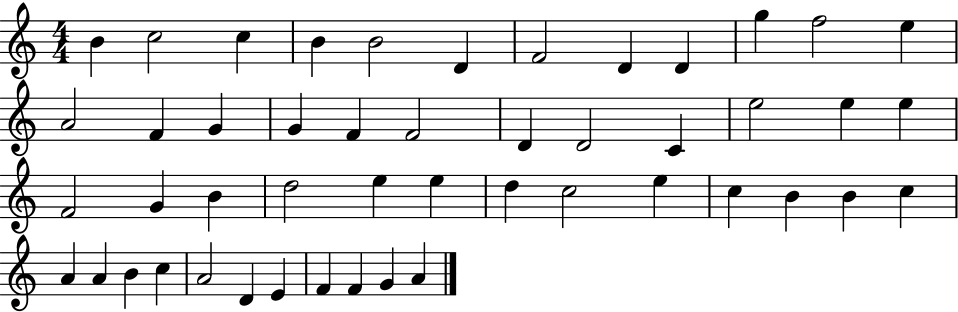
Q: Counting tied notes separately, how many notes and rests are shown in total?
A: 48